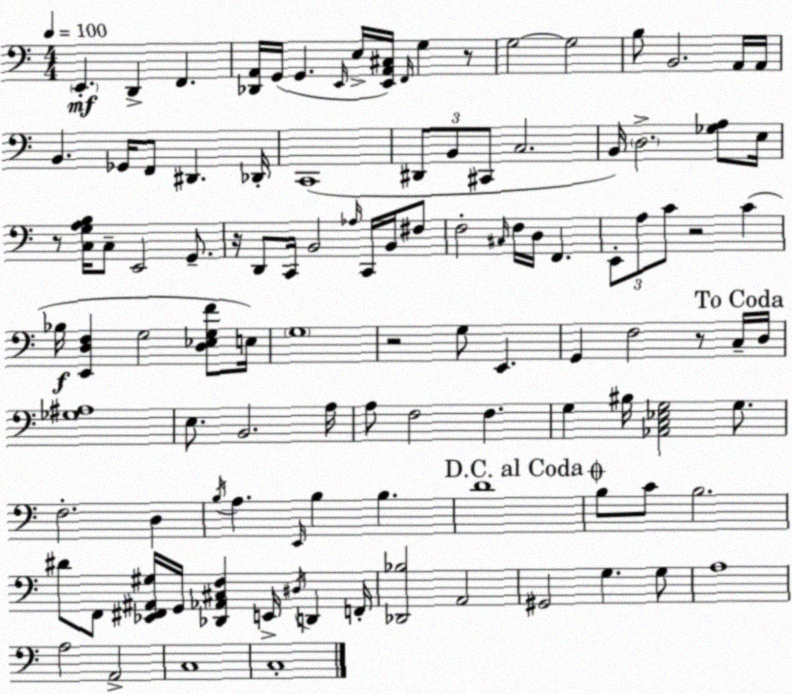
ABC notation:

X:1
T:
M:4/4
L:1/8
Q:1/4=100
K:C clef=bass
!mf!.E,,3 !accent!D,,2 F,,3 | [_D,,A,,]/2 (G,,/2 G,,3 {E,,/2} !accent!E,/2 [E,,A,,^C,]/2) {F,,/2} G,2 z | G,4- G,4 | B, B,,6 A,,/2 A,,/2 |
B,,3 _G,,/2 F,, ^D,,3 ._D,,/2 | (C,,8 | (3^D,, B,, ^C,, =C,6 | B,,/2) !accent!D,6 [_G,A,] E,/2 |
z [C,G,A,B,]/2 !tenuto!C, E,,4 !tenuto!G,,3/2 | z/2 D,, C,,/2 B,,4 {_A,/2} C,,/2 B,,/2 ^F, | .F,4 {^C,/2} F,/2 D,/2 F,,3 | (3.E,, A, C z4 (C2 |
!f!_B,/2 [E,,D,F,]2 G,4 [D,_E,G,F] =E,/2) | G,8 | z4 G, E,,3 | G,,2 F,4 z !tenuto!C,/2 D,/2 "^To Coda"|
[_G,^A,]8 | E,3/2 B,,6 A,/2 | A, F,4 F,3 | G,2 ^B,/2 [_A,,C,_E,G,]4 G,3/2 |
.F,6 D,2 | {/B,/2} A,3 {E,,/2} B,2 B,3 | D8 "^D.C. al Coda"| !coda!B, C B,6 |
^D F,, [_E,,^F,,^A,,^G,]/2 =G,,/2 [_D,,_A,,^C,=F,]2 !accent!=E,,/2 {/^D,/2} =D,,2 .=F,,/2 | [_D,,_B,]4 A,,4 | ^G,,4 =G,3 =G, | A,8 |
A,4 !accent!A,,4 | C,8 | .C,8 |]